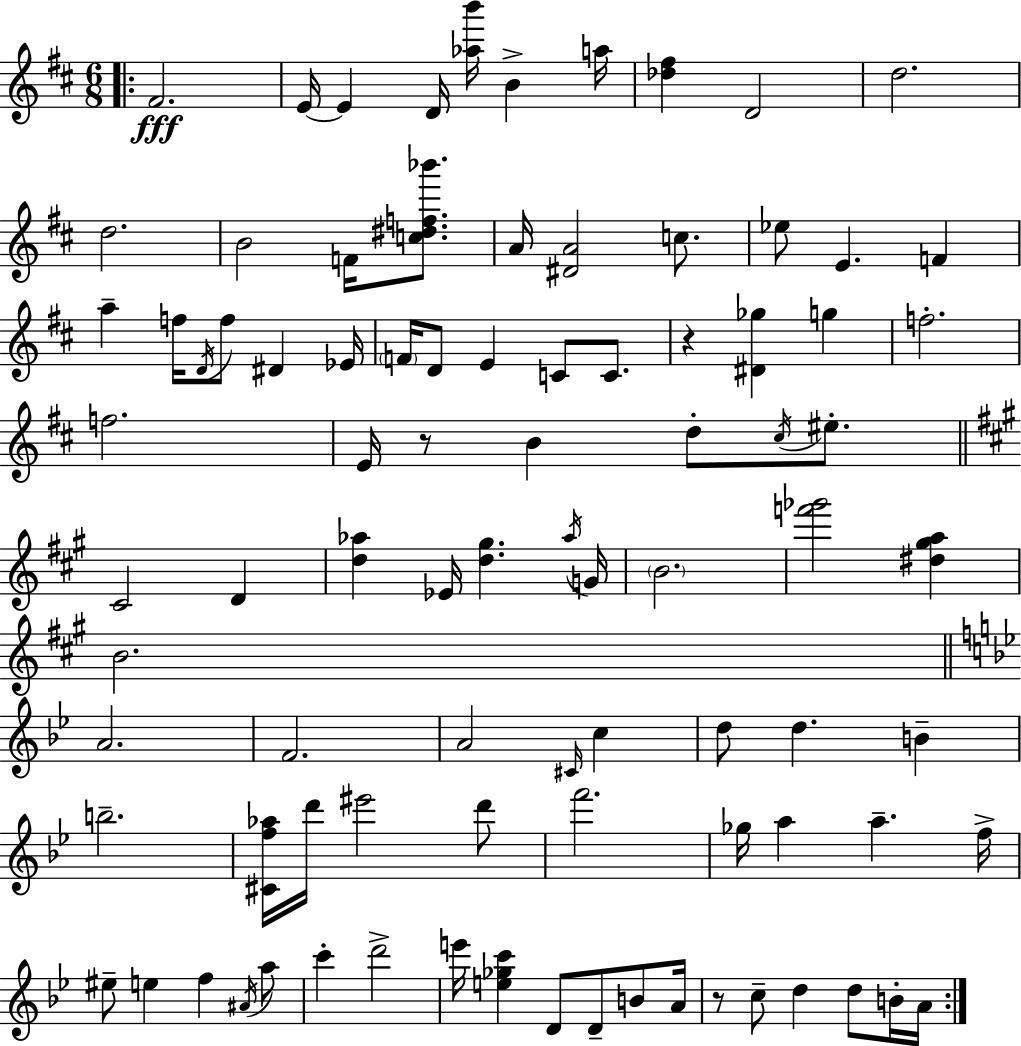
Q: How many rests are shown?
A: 3